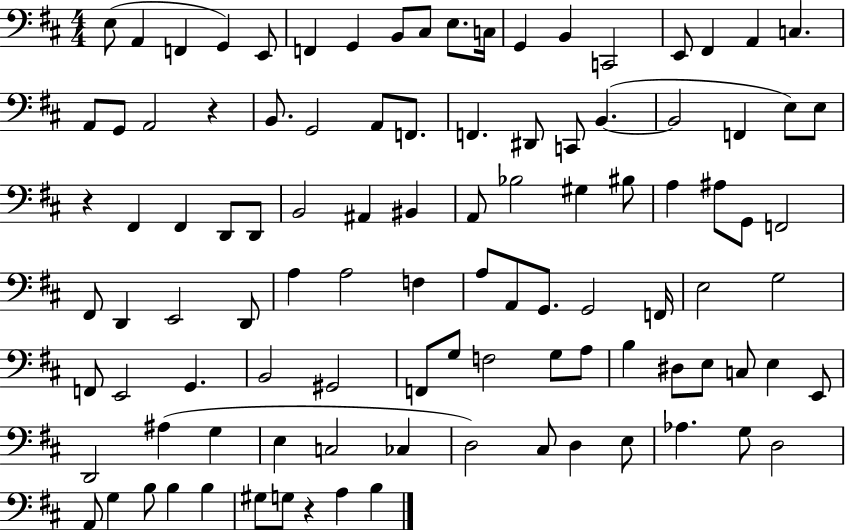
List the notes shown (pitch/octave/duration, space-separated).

E3/e A2/q F2/q G2/q E2/e F2/q G2/q B2/e C#3/e E3/e. C3/s G2/q B2/q C2/h E2/e F#2/q A2/q C3/q. A2/e G2/e A2/h R/q B2/e. G2/h A2/e F2/e. F2/q. D#2/e C2/e B2/q. B2/h F2/q E3/e E3/e R/q F#2/q F#2/q D2/e D2/e B2/h A#2/q B#2/q A2/e Bb3/h G#3/q B#3/e A3/q A#3/e G2/e F2/h F#2/e D2/q E2/h D2/e A3/q A3/h F3/q A3/e A2/e G2/e. G2/h F2/s E3/h G3/h F2/e E2/h G2/q. B2/h G#2/h F2/e G3/e F3/h G3/e A3/e B3/q D#3/e E3/e C3/e E3/q E2/e D2/h A#3/q G3/q E3/q C3/h Cb3/q D3/h C#3/e D3/q E3/e Ab3/q. G3/e D3/h A2/e G3/q B3/e B3/q B3/q G#3/e G3/e R/q A3/q B3/q